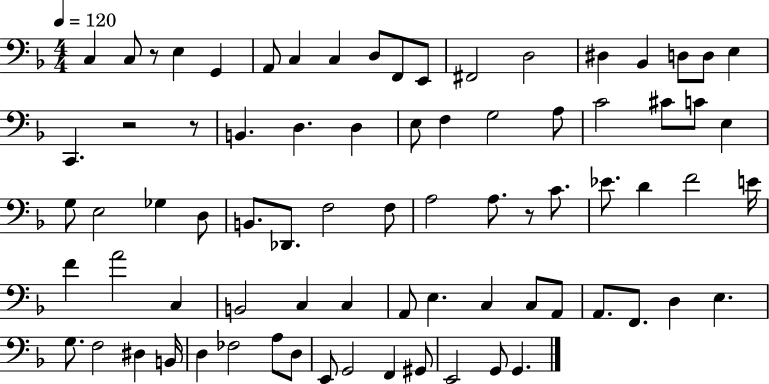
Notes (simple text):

C3/q C3/e R/e E3/q G2/q A2/e C3/q C3/q D3/e F2/e E2/e F#2/h D3/h D#3/q Bb2/q D3/e D3/e E3/q C2/q. R/h R/e B2/q. D3/q. D3/q E3/e F3/q G3/h A3/e C4/h C#4/e C4/e E3/q G3/e E3/h Gb3/q D3/e B2/e. Db2/e. F3/h F3/e A3/h A3/e. R/e C4/e. Eb4/e. D4/q F4/h E4/s F4/q A4/h C3/q B2/h C3/q C3/q A2/e E3/q. C3/q C3/e A2/e A2/e. F2/e. D3/q E3/q. G3/e. F3/h D#3/q B2/s D3/q Fb3/h A3/e D3/e E2/e G2/h F2/q G#2/e E2/h G2/e G2/q.